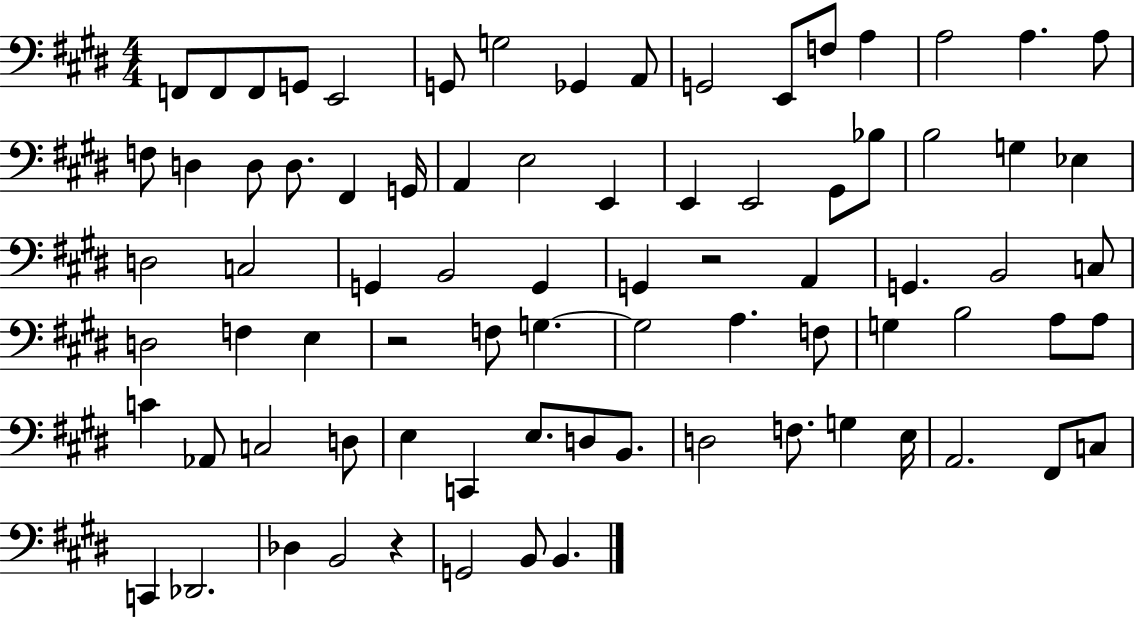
F2/e F2/e F2/e G2/e E2/h G2/e G3/h Gb2/q A2/e G2/h E2/e F3/e A3/q A3/h A3/q. A3/e F3/e D3/q D3/e D3/e. F#2/q G2/s A2/q E3/h E2/q E2/q E2/h G#2/e Bb3/e B3/h G3/q Eb3/q D3/h C3/h G2/q B2/h G2/q G2/q R/h A2/q G2/q. B2/h C3/e D3/h F3/q E3/q R/h F3/e G3/q. G3/h A3/q. F3/e G3/q B3/h A3/e A3/e C4/q Ab2/e C3/h D3/e E3/q C2/q E3/e. D3/e B2/e. D3/h F3/e. G3/q E3/s A2/h. F#2/e C3/e C2/q Db2/h. Db3/q B2/h R/q G2/h B2/e B2/q.